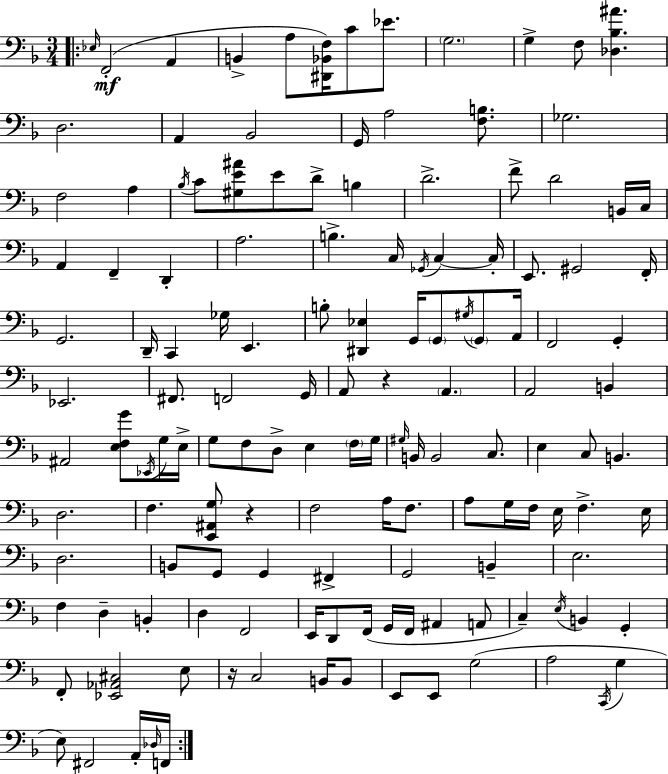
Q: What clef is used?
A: bass